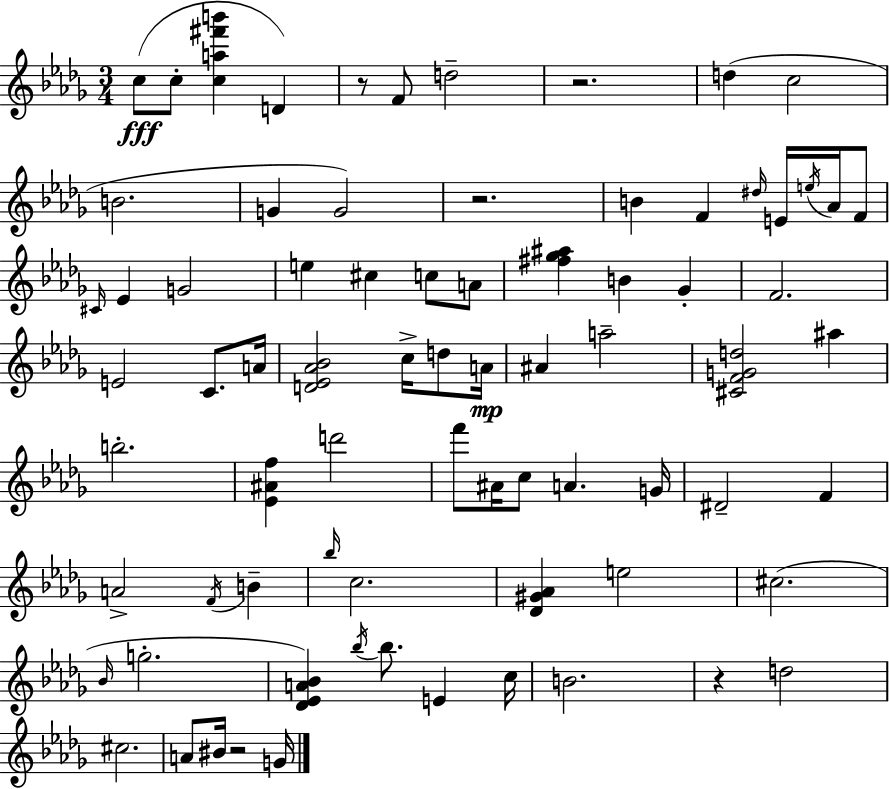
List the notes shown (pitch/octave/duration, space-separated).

C5/e C5/e [C5,A5,F#6,B6]/q D4/q R/e F4/e D5/h R/h. D5/q C5/h B4/h. G4/q G4/h R/h. B4/q F4/q {D#5/s} E4/s {E5/s} Ab4/s F4/e {C#4/s} Eb4/q G4/h E5/q C#5/q C5/e A4/e [F#5,Gb5,A#5]/q B4/q Gb4/q F4/h. E4/h C4/e. A4/s [D4,Eb4,Ab4,Bb4]/h C5/s D5/e A4/s A#4/q A5/h [C#4,F4,G4,D5]/h A#5/q B5/h. [Eb4,A#4,F5]/q D6/h F6/e A#4/s C5/e A4/q. G4/s D#4/h F4/q A4/h {F4/s} B4/q {Bb5/s} C5/h. [Db4,G#4,Ab4]/q E5/h C#5/h. {Bb4/s} G5/h. [Db4,Eb4,A4,Bb4]/q {Bb5/s} Bb5/e. E4/q C5/s B4/h. R/q D5/h C#5/h. A4/e B#4/s R/h G4/s